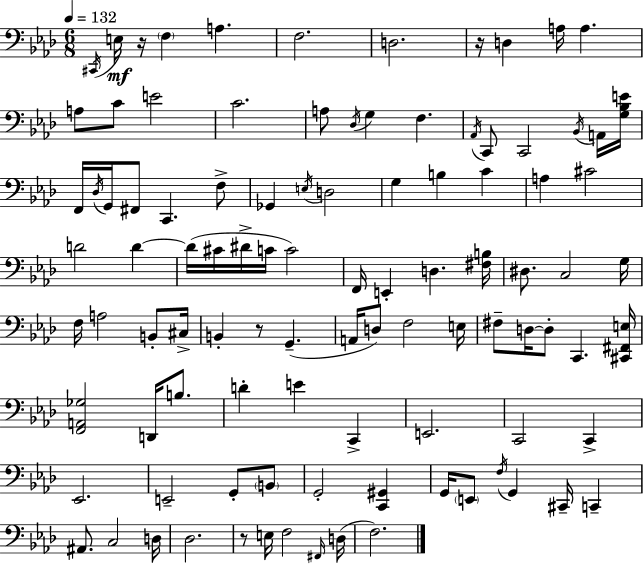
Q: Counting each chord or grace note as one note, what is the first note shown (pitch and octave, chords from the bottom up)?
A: C#2